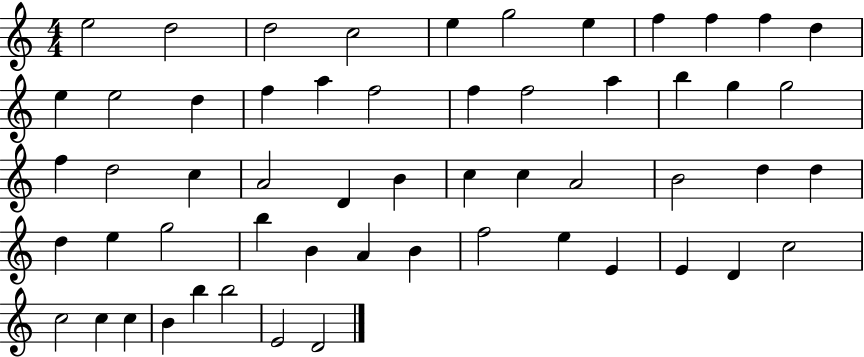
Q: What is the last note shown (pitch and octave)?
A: D4